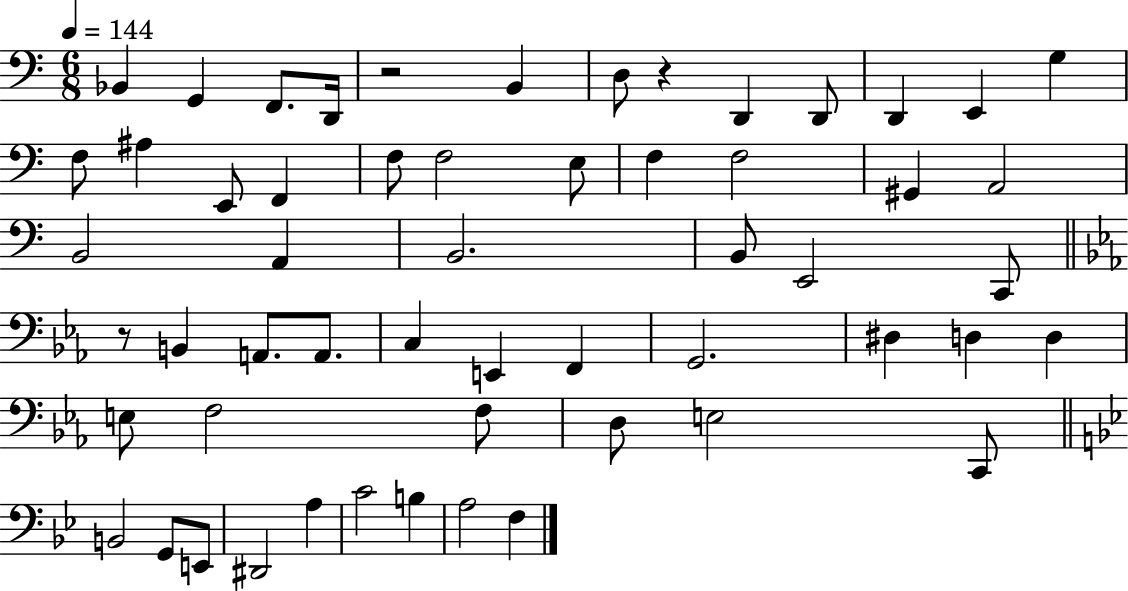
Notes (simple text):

Bb2/q G2/q F2/e. D2/s R/h B2/q D3/e R/q D2/q D2/e D2/q E2/q G3/q F3/e A#3/q E2/e F2/q F3/e F3/h E3/e F3/q F3/h G#2/q A2/h B2/h A2/q B2/h. B2/e E2/h C2/e R/e B2/q A2/e. A2/e. C3/q E2/q F2/q G2/h. D#3/q D3/q D3/q E3/e F3/h F3/e D3/e E3/h C2/e B2/h G2/e E2/e D#2/h A3/q C4/h B3/q A3/h F3/q